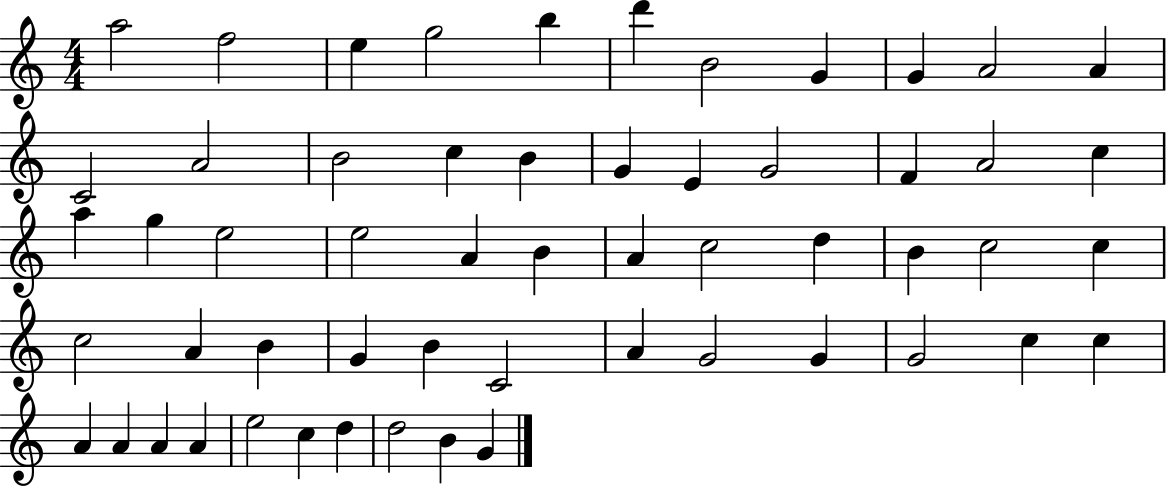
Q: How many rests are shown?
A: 0